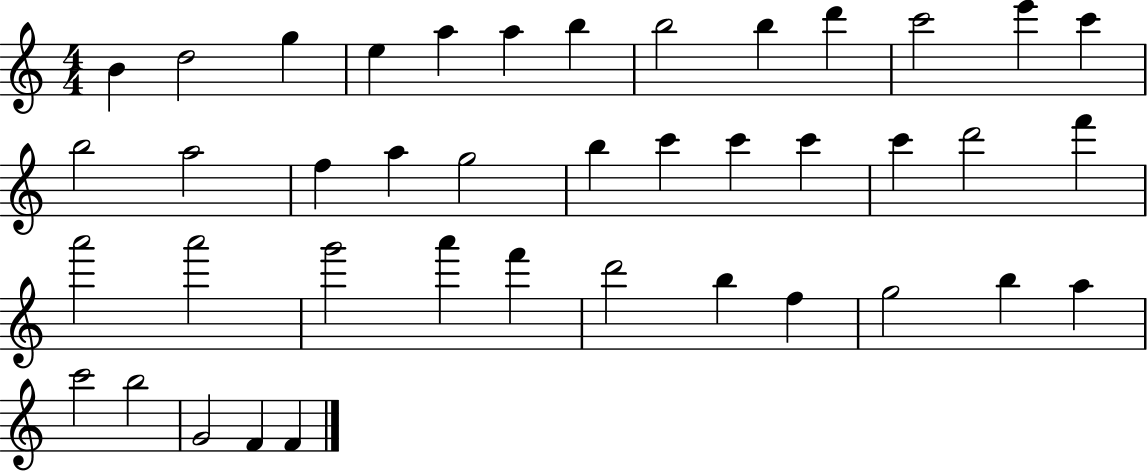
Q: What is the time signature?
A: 4/4